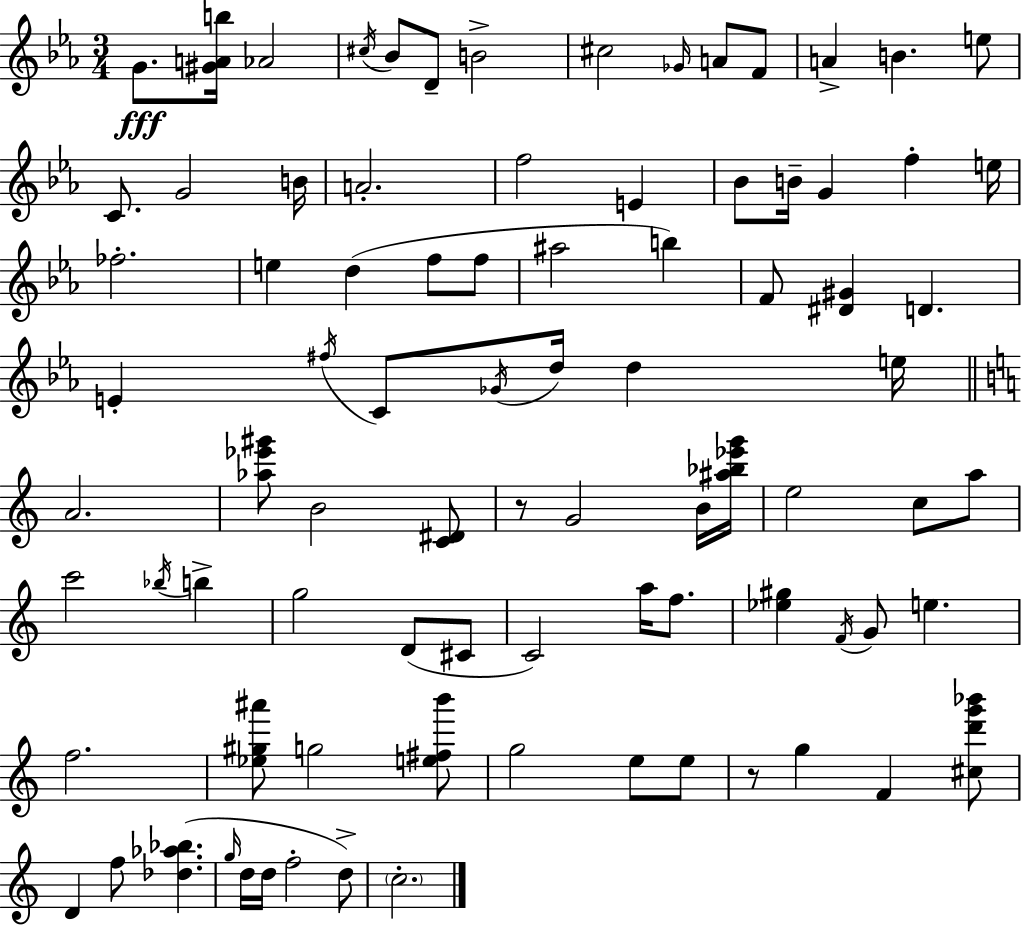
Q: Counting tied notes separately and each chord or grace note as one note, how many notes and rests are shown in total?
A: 86